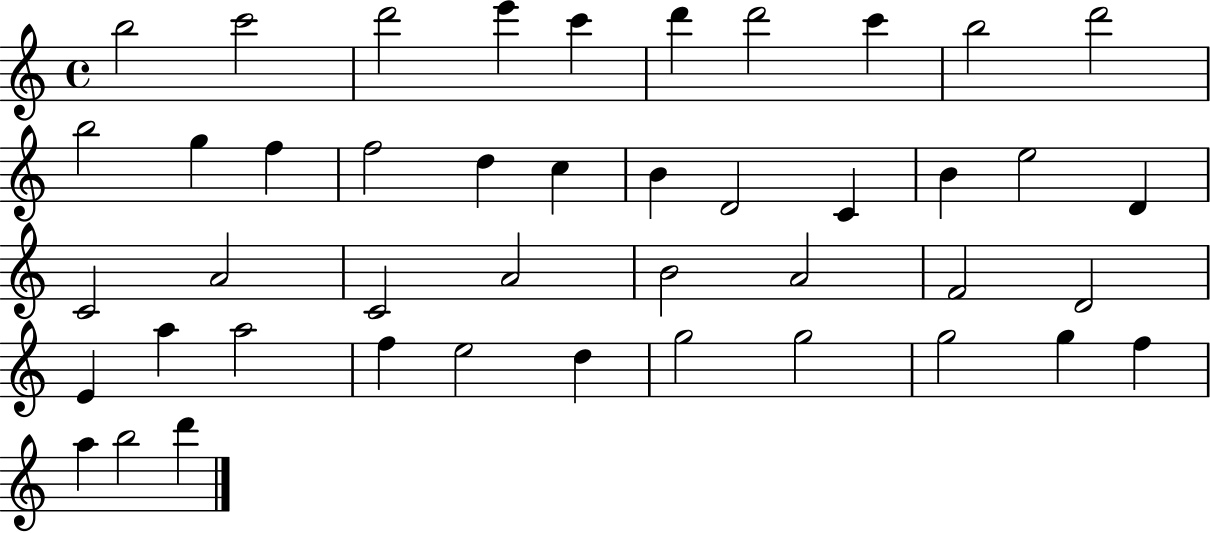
X:1
T:
M:C
L:1/8
K:C
b4 c'4 | d'4 e'2 c'2 | d'2 d'4 c'2 | b4 d'4 |
b4 g2 f2 | f4 d2 c2 | B2 D4 C2 | B2 e4 D2 |
C4 A4 | C4 A4 | B4 A4 | F4 D4 |
E2 a2 a4 | f2 e4 d2 | g4 g4 | g4 g2 f2 |
a2 b4 d'2 |]